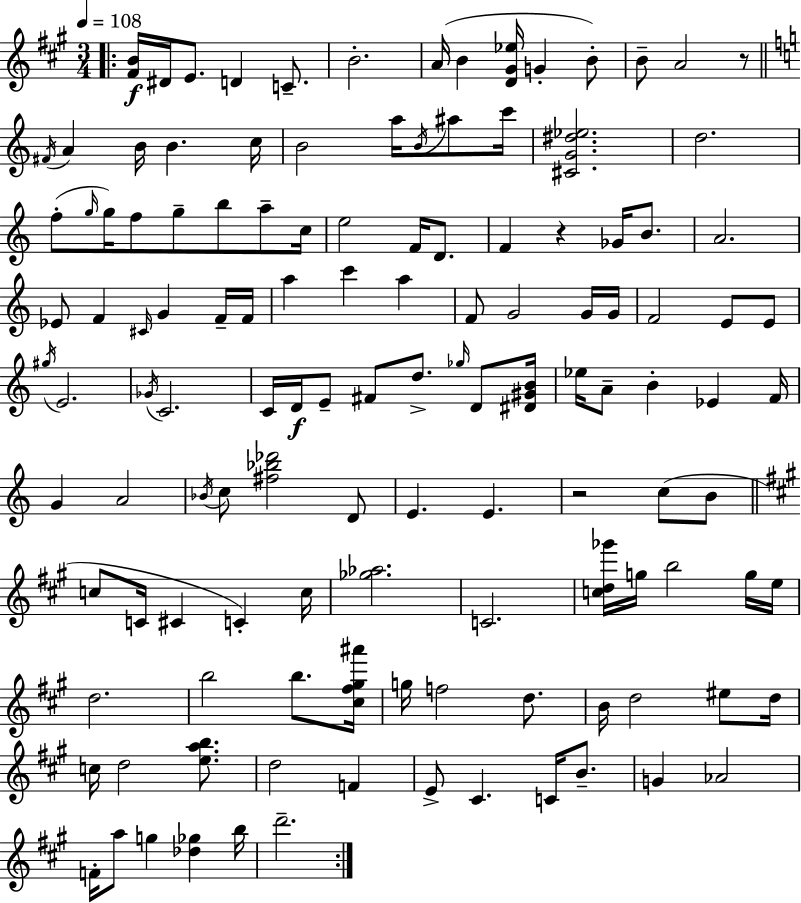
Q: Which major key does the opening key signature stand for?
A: A major